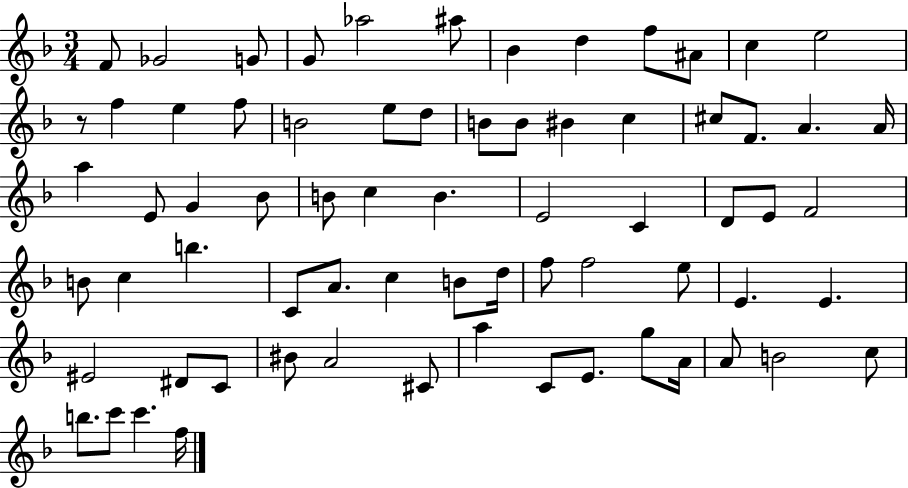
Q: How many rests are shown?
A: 1